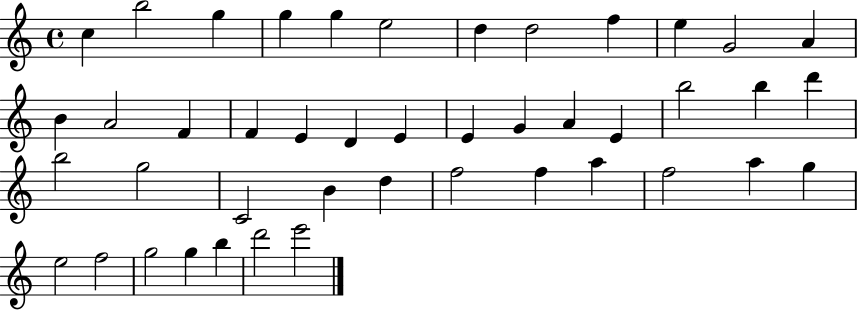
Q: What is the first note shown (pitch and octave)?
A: C5